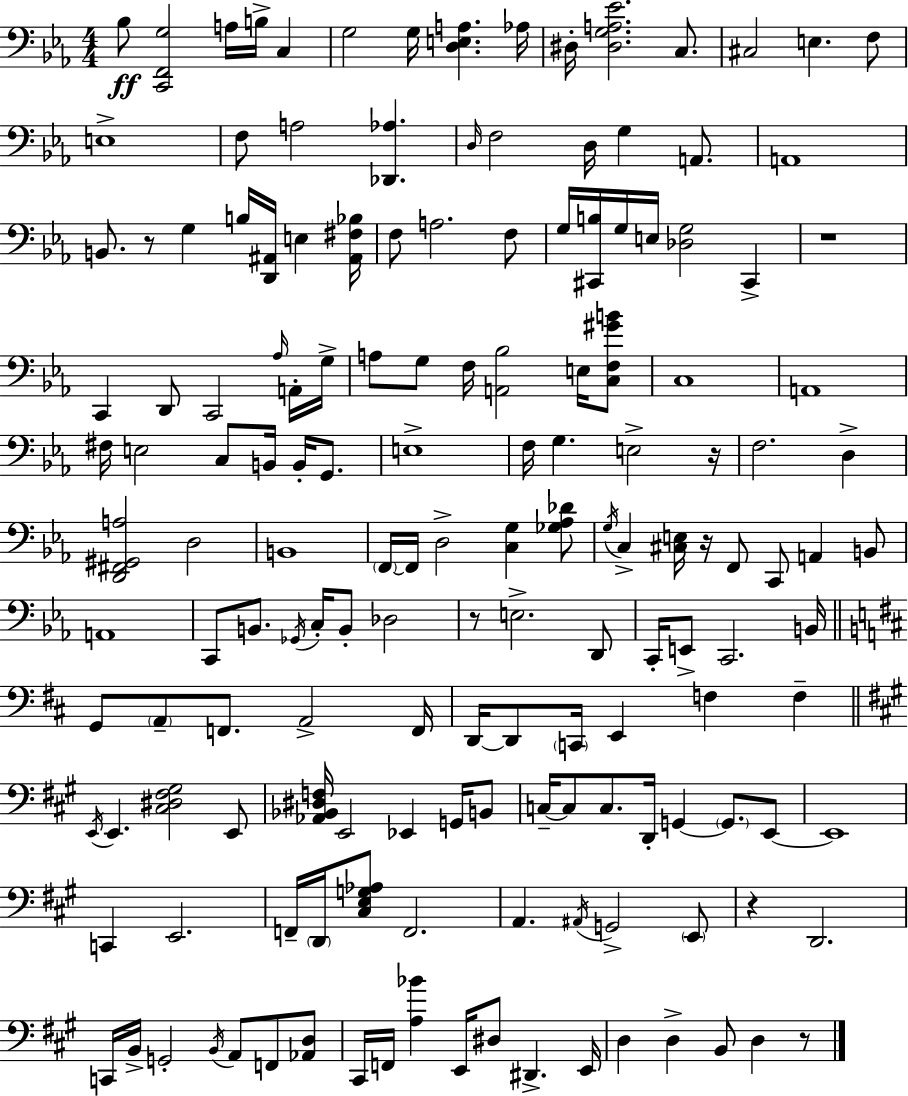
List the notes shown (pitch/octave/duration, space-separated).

Bb3/e [C2,F2,G3]/h A3/s B3/s C3/q G3/h G3/s [D3,E3,A3]/q. Ab3/s D#3/s [D#3,G3,A3,Eb4]/h. C3/e. C#3/h E3/q. F3/e E3/w F3/e A3/h [Db2,Ab3]/q. {D3/s} F3/h D3/s G3/q A2/e. A2/w B2/e. R/e G3/q B3/s [D2,A#2]/s E3/q [A#2,F#3,Bb3]/s F3/e A3/h. F3/e G3/s [C#2,B3]/s G3/s E3/s [Db3,G3]/h C#2/q R/w C2/q D2/e C2/h {Ab3/s} A2/s G3/s A3/e G3/e F3/s [A2,Bb3]/h E3/s [C3,F3,G#4,B4]/e C3/w A2/w F#3/s E3/h C3/e B2/s B2/s G2/e. E3/w F3/s G3/q. E3/h R/s F3/h. D3/q [D2,F#2,G#2,A3]/h D3/h B2/w F2/s F2/s D3/h [C3,G3]/q [Gb3,Ab3,Db4]/e {G3/s} C3/q [C#3,E3]/s R/s F2/e C2/e A2/q B2/e A2/w C2/e B2/e. {Gb2/s} C3/s B2/e Db3/h R/e E3/h. D2/e C2/s E2/e C2/h. B2/s G2/e A2/e F2/e. A2/h F2/s D2/s D2/e C2/s E2/q F3/q F3/q {E2/s} E2/q. [C#3,D#3,F#3,G#3]/h E2/e [Ab2,Bb2,D#3,F3]/s E2/h Eb2/q G2/s B2/e C3/s C3/e C3/e. D2/s G2/q G2/e. E2/e E2/w C2/q E2/h. F2/s D2/s [C#3,E3,G3,Ab3]/e F2/h. A2/q. {A#2/s} G2/h E2/e R/q D2/h. C2/s B2/s G2/h {B2/s} A2/e F2/e [Ab2,D3]/e C#2/s F2/s [A3,Bb4]/q E2/s D#3/e D#2/q. E2/s D3/q D3/q B2/e D3/q R/e